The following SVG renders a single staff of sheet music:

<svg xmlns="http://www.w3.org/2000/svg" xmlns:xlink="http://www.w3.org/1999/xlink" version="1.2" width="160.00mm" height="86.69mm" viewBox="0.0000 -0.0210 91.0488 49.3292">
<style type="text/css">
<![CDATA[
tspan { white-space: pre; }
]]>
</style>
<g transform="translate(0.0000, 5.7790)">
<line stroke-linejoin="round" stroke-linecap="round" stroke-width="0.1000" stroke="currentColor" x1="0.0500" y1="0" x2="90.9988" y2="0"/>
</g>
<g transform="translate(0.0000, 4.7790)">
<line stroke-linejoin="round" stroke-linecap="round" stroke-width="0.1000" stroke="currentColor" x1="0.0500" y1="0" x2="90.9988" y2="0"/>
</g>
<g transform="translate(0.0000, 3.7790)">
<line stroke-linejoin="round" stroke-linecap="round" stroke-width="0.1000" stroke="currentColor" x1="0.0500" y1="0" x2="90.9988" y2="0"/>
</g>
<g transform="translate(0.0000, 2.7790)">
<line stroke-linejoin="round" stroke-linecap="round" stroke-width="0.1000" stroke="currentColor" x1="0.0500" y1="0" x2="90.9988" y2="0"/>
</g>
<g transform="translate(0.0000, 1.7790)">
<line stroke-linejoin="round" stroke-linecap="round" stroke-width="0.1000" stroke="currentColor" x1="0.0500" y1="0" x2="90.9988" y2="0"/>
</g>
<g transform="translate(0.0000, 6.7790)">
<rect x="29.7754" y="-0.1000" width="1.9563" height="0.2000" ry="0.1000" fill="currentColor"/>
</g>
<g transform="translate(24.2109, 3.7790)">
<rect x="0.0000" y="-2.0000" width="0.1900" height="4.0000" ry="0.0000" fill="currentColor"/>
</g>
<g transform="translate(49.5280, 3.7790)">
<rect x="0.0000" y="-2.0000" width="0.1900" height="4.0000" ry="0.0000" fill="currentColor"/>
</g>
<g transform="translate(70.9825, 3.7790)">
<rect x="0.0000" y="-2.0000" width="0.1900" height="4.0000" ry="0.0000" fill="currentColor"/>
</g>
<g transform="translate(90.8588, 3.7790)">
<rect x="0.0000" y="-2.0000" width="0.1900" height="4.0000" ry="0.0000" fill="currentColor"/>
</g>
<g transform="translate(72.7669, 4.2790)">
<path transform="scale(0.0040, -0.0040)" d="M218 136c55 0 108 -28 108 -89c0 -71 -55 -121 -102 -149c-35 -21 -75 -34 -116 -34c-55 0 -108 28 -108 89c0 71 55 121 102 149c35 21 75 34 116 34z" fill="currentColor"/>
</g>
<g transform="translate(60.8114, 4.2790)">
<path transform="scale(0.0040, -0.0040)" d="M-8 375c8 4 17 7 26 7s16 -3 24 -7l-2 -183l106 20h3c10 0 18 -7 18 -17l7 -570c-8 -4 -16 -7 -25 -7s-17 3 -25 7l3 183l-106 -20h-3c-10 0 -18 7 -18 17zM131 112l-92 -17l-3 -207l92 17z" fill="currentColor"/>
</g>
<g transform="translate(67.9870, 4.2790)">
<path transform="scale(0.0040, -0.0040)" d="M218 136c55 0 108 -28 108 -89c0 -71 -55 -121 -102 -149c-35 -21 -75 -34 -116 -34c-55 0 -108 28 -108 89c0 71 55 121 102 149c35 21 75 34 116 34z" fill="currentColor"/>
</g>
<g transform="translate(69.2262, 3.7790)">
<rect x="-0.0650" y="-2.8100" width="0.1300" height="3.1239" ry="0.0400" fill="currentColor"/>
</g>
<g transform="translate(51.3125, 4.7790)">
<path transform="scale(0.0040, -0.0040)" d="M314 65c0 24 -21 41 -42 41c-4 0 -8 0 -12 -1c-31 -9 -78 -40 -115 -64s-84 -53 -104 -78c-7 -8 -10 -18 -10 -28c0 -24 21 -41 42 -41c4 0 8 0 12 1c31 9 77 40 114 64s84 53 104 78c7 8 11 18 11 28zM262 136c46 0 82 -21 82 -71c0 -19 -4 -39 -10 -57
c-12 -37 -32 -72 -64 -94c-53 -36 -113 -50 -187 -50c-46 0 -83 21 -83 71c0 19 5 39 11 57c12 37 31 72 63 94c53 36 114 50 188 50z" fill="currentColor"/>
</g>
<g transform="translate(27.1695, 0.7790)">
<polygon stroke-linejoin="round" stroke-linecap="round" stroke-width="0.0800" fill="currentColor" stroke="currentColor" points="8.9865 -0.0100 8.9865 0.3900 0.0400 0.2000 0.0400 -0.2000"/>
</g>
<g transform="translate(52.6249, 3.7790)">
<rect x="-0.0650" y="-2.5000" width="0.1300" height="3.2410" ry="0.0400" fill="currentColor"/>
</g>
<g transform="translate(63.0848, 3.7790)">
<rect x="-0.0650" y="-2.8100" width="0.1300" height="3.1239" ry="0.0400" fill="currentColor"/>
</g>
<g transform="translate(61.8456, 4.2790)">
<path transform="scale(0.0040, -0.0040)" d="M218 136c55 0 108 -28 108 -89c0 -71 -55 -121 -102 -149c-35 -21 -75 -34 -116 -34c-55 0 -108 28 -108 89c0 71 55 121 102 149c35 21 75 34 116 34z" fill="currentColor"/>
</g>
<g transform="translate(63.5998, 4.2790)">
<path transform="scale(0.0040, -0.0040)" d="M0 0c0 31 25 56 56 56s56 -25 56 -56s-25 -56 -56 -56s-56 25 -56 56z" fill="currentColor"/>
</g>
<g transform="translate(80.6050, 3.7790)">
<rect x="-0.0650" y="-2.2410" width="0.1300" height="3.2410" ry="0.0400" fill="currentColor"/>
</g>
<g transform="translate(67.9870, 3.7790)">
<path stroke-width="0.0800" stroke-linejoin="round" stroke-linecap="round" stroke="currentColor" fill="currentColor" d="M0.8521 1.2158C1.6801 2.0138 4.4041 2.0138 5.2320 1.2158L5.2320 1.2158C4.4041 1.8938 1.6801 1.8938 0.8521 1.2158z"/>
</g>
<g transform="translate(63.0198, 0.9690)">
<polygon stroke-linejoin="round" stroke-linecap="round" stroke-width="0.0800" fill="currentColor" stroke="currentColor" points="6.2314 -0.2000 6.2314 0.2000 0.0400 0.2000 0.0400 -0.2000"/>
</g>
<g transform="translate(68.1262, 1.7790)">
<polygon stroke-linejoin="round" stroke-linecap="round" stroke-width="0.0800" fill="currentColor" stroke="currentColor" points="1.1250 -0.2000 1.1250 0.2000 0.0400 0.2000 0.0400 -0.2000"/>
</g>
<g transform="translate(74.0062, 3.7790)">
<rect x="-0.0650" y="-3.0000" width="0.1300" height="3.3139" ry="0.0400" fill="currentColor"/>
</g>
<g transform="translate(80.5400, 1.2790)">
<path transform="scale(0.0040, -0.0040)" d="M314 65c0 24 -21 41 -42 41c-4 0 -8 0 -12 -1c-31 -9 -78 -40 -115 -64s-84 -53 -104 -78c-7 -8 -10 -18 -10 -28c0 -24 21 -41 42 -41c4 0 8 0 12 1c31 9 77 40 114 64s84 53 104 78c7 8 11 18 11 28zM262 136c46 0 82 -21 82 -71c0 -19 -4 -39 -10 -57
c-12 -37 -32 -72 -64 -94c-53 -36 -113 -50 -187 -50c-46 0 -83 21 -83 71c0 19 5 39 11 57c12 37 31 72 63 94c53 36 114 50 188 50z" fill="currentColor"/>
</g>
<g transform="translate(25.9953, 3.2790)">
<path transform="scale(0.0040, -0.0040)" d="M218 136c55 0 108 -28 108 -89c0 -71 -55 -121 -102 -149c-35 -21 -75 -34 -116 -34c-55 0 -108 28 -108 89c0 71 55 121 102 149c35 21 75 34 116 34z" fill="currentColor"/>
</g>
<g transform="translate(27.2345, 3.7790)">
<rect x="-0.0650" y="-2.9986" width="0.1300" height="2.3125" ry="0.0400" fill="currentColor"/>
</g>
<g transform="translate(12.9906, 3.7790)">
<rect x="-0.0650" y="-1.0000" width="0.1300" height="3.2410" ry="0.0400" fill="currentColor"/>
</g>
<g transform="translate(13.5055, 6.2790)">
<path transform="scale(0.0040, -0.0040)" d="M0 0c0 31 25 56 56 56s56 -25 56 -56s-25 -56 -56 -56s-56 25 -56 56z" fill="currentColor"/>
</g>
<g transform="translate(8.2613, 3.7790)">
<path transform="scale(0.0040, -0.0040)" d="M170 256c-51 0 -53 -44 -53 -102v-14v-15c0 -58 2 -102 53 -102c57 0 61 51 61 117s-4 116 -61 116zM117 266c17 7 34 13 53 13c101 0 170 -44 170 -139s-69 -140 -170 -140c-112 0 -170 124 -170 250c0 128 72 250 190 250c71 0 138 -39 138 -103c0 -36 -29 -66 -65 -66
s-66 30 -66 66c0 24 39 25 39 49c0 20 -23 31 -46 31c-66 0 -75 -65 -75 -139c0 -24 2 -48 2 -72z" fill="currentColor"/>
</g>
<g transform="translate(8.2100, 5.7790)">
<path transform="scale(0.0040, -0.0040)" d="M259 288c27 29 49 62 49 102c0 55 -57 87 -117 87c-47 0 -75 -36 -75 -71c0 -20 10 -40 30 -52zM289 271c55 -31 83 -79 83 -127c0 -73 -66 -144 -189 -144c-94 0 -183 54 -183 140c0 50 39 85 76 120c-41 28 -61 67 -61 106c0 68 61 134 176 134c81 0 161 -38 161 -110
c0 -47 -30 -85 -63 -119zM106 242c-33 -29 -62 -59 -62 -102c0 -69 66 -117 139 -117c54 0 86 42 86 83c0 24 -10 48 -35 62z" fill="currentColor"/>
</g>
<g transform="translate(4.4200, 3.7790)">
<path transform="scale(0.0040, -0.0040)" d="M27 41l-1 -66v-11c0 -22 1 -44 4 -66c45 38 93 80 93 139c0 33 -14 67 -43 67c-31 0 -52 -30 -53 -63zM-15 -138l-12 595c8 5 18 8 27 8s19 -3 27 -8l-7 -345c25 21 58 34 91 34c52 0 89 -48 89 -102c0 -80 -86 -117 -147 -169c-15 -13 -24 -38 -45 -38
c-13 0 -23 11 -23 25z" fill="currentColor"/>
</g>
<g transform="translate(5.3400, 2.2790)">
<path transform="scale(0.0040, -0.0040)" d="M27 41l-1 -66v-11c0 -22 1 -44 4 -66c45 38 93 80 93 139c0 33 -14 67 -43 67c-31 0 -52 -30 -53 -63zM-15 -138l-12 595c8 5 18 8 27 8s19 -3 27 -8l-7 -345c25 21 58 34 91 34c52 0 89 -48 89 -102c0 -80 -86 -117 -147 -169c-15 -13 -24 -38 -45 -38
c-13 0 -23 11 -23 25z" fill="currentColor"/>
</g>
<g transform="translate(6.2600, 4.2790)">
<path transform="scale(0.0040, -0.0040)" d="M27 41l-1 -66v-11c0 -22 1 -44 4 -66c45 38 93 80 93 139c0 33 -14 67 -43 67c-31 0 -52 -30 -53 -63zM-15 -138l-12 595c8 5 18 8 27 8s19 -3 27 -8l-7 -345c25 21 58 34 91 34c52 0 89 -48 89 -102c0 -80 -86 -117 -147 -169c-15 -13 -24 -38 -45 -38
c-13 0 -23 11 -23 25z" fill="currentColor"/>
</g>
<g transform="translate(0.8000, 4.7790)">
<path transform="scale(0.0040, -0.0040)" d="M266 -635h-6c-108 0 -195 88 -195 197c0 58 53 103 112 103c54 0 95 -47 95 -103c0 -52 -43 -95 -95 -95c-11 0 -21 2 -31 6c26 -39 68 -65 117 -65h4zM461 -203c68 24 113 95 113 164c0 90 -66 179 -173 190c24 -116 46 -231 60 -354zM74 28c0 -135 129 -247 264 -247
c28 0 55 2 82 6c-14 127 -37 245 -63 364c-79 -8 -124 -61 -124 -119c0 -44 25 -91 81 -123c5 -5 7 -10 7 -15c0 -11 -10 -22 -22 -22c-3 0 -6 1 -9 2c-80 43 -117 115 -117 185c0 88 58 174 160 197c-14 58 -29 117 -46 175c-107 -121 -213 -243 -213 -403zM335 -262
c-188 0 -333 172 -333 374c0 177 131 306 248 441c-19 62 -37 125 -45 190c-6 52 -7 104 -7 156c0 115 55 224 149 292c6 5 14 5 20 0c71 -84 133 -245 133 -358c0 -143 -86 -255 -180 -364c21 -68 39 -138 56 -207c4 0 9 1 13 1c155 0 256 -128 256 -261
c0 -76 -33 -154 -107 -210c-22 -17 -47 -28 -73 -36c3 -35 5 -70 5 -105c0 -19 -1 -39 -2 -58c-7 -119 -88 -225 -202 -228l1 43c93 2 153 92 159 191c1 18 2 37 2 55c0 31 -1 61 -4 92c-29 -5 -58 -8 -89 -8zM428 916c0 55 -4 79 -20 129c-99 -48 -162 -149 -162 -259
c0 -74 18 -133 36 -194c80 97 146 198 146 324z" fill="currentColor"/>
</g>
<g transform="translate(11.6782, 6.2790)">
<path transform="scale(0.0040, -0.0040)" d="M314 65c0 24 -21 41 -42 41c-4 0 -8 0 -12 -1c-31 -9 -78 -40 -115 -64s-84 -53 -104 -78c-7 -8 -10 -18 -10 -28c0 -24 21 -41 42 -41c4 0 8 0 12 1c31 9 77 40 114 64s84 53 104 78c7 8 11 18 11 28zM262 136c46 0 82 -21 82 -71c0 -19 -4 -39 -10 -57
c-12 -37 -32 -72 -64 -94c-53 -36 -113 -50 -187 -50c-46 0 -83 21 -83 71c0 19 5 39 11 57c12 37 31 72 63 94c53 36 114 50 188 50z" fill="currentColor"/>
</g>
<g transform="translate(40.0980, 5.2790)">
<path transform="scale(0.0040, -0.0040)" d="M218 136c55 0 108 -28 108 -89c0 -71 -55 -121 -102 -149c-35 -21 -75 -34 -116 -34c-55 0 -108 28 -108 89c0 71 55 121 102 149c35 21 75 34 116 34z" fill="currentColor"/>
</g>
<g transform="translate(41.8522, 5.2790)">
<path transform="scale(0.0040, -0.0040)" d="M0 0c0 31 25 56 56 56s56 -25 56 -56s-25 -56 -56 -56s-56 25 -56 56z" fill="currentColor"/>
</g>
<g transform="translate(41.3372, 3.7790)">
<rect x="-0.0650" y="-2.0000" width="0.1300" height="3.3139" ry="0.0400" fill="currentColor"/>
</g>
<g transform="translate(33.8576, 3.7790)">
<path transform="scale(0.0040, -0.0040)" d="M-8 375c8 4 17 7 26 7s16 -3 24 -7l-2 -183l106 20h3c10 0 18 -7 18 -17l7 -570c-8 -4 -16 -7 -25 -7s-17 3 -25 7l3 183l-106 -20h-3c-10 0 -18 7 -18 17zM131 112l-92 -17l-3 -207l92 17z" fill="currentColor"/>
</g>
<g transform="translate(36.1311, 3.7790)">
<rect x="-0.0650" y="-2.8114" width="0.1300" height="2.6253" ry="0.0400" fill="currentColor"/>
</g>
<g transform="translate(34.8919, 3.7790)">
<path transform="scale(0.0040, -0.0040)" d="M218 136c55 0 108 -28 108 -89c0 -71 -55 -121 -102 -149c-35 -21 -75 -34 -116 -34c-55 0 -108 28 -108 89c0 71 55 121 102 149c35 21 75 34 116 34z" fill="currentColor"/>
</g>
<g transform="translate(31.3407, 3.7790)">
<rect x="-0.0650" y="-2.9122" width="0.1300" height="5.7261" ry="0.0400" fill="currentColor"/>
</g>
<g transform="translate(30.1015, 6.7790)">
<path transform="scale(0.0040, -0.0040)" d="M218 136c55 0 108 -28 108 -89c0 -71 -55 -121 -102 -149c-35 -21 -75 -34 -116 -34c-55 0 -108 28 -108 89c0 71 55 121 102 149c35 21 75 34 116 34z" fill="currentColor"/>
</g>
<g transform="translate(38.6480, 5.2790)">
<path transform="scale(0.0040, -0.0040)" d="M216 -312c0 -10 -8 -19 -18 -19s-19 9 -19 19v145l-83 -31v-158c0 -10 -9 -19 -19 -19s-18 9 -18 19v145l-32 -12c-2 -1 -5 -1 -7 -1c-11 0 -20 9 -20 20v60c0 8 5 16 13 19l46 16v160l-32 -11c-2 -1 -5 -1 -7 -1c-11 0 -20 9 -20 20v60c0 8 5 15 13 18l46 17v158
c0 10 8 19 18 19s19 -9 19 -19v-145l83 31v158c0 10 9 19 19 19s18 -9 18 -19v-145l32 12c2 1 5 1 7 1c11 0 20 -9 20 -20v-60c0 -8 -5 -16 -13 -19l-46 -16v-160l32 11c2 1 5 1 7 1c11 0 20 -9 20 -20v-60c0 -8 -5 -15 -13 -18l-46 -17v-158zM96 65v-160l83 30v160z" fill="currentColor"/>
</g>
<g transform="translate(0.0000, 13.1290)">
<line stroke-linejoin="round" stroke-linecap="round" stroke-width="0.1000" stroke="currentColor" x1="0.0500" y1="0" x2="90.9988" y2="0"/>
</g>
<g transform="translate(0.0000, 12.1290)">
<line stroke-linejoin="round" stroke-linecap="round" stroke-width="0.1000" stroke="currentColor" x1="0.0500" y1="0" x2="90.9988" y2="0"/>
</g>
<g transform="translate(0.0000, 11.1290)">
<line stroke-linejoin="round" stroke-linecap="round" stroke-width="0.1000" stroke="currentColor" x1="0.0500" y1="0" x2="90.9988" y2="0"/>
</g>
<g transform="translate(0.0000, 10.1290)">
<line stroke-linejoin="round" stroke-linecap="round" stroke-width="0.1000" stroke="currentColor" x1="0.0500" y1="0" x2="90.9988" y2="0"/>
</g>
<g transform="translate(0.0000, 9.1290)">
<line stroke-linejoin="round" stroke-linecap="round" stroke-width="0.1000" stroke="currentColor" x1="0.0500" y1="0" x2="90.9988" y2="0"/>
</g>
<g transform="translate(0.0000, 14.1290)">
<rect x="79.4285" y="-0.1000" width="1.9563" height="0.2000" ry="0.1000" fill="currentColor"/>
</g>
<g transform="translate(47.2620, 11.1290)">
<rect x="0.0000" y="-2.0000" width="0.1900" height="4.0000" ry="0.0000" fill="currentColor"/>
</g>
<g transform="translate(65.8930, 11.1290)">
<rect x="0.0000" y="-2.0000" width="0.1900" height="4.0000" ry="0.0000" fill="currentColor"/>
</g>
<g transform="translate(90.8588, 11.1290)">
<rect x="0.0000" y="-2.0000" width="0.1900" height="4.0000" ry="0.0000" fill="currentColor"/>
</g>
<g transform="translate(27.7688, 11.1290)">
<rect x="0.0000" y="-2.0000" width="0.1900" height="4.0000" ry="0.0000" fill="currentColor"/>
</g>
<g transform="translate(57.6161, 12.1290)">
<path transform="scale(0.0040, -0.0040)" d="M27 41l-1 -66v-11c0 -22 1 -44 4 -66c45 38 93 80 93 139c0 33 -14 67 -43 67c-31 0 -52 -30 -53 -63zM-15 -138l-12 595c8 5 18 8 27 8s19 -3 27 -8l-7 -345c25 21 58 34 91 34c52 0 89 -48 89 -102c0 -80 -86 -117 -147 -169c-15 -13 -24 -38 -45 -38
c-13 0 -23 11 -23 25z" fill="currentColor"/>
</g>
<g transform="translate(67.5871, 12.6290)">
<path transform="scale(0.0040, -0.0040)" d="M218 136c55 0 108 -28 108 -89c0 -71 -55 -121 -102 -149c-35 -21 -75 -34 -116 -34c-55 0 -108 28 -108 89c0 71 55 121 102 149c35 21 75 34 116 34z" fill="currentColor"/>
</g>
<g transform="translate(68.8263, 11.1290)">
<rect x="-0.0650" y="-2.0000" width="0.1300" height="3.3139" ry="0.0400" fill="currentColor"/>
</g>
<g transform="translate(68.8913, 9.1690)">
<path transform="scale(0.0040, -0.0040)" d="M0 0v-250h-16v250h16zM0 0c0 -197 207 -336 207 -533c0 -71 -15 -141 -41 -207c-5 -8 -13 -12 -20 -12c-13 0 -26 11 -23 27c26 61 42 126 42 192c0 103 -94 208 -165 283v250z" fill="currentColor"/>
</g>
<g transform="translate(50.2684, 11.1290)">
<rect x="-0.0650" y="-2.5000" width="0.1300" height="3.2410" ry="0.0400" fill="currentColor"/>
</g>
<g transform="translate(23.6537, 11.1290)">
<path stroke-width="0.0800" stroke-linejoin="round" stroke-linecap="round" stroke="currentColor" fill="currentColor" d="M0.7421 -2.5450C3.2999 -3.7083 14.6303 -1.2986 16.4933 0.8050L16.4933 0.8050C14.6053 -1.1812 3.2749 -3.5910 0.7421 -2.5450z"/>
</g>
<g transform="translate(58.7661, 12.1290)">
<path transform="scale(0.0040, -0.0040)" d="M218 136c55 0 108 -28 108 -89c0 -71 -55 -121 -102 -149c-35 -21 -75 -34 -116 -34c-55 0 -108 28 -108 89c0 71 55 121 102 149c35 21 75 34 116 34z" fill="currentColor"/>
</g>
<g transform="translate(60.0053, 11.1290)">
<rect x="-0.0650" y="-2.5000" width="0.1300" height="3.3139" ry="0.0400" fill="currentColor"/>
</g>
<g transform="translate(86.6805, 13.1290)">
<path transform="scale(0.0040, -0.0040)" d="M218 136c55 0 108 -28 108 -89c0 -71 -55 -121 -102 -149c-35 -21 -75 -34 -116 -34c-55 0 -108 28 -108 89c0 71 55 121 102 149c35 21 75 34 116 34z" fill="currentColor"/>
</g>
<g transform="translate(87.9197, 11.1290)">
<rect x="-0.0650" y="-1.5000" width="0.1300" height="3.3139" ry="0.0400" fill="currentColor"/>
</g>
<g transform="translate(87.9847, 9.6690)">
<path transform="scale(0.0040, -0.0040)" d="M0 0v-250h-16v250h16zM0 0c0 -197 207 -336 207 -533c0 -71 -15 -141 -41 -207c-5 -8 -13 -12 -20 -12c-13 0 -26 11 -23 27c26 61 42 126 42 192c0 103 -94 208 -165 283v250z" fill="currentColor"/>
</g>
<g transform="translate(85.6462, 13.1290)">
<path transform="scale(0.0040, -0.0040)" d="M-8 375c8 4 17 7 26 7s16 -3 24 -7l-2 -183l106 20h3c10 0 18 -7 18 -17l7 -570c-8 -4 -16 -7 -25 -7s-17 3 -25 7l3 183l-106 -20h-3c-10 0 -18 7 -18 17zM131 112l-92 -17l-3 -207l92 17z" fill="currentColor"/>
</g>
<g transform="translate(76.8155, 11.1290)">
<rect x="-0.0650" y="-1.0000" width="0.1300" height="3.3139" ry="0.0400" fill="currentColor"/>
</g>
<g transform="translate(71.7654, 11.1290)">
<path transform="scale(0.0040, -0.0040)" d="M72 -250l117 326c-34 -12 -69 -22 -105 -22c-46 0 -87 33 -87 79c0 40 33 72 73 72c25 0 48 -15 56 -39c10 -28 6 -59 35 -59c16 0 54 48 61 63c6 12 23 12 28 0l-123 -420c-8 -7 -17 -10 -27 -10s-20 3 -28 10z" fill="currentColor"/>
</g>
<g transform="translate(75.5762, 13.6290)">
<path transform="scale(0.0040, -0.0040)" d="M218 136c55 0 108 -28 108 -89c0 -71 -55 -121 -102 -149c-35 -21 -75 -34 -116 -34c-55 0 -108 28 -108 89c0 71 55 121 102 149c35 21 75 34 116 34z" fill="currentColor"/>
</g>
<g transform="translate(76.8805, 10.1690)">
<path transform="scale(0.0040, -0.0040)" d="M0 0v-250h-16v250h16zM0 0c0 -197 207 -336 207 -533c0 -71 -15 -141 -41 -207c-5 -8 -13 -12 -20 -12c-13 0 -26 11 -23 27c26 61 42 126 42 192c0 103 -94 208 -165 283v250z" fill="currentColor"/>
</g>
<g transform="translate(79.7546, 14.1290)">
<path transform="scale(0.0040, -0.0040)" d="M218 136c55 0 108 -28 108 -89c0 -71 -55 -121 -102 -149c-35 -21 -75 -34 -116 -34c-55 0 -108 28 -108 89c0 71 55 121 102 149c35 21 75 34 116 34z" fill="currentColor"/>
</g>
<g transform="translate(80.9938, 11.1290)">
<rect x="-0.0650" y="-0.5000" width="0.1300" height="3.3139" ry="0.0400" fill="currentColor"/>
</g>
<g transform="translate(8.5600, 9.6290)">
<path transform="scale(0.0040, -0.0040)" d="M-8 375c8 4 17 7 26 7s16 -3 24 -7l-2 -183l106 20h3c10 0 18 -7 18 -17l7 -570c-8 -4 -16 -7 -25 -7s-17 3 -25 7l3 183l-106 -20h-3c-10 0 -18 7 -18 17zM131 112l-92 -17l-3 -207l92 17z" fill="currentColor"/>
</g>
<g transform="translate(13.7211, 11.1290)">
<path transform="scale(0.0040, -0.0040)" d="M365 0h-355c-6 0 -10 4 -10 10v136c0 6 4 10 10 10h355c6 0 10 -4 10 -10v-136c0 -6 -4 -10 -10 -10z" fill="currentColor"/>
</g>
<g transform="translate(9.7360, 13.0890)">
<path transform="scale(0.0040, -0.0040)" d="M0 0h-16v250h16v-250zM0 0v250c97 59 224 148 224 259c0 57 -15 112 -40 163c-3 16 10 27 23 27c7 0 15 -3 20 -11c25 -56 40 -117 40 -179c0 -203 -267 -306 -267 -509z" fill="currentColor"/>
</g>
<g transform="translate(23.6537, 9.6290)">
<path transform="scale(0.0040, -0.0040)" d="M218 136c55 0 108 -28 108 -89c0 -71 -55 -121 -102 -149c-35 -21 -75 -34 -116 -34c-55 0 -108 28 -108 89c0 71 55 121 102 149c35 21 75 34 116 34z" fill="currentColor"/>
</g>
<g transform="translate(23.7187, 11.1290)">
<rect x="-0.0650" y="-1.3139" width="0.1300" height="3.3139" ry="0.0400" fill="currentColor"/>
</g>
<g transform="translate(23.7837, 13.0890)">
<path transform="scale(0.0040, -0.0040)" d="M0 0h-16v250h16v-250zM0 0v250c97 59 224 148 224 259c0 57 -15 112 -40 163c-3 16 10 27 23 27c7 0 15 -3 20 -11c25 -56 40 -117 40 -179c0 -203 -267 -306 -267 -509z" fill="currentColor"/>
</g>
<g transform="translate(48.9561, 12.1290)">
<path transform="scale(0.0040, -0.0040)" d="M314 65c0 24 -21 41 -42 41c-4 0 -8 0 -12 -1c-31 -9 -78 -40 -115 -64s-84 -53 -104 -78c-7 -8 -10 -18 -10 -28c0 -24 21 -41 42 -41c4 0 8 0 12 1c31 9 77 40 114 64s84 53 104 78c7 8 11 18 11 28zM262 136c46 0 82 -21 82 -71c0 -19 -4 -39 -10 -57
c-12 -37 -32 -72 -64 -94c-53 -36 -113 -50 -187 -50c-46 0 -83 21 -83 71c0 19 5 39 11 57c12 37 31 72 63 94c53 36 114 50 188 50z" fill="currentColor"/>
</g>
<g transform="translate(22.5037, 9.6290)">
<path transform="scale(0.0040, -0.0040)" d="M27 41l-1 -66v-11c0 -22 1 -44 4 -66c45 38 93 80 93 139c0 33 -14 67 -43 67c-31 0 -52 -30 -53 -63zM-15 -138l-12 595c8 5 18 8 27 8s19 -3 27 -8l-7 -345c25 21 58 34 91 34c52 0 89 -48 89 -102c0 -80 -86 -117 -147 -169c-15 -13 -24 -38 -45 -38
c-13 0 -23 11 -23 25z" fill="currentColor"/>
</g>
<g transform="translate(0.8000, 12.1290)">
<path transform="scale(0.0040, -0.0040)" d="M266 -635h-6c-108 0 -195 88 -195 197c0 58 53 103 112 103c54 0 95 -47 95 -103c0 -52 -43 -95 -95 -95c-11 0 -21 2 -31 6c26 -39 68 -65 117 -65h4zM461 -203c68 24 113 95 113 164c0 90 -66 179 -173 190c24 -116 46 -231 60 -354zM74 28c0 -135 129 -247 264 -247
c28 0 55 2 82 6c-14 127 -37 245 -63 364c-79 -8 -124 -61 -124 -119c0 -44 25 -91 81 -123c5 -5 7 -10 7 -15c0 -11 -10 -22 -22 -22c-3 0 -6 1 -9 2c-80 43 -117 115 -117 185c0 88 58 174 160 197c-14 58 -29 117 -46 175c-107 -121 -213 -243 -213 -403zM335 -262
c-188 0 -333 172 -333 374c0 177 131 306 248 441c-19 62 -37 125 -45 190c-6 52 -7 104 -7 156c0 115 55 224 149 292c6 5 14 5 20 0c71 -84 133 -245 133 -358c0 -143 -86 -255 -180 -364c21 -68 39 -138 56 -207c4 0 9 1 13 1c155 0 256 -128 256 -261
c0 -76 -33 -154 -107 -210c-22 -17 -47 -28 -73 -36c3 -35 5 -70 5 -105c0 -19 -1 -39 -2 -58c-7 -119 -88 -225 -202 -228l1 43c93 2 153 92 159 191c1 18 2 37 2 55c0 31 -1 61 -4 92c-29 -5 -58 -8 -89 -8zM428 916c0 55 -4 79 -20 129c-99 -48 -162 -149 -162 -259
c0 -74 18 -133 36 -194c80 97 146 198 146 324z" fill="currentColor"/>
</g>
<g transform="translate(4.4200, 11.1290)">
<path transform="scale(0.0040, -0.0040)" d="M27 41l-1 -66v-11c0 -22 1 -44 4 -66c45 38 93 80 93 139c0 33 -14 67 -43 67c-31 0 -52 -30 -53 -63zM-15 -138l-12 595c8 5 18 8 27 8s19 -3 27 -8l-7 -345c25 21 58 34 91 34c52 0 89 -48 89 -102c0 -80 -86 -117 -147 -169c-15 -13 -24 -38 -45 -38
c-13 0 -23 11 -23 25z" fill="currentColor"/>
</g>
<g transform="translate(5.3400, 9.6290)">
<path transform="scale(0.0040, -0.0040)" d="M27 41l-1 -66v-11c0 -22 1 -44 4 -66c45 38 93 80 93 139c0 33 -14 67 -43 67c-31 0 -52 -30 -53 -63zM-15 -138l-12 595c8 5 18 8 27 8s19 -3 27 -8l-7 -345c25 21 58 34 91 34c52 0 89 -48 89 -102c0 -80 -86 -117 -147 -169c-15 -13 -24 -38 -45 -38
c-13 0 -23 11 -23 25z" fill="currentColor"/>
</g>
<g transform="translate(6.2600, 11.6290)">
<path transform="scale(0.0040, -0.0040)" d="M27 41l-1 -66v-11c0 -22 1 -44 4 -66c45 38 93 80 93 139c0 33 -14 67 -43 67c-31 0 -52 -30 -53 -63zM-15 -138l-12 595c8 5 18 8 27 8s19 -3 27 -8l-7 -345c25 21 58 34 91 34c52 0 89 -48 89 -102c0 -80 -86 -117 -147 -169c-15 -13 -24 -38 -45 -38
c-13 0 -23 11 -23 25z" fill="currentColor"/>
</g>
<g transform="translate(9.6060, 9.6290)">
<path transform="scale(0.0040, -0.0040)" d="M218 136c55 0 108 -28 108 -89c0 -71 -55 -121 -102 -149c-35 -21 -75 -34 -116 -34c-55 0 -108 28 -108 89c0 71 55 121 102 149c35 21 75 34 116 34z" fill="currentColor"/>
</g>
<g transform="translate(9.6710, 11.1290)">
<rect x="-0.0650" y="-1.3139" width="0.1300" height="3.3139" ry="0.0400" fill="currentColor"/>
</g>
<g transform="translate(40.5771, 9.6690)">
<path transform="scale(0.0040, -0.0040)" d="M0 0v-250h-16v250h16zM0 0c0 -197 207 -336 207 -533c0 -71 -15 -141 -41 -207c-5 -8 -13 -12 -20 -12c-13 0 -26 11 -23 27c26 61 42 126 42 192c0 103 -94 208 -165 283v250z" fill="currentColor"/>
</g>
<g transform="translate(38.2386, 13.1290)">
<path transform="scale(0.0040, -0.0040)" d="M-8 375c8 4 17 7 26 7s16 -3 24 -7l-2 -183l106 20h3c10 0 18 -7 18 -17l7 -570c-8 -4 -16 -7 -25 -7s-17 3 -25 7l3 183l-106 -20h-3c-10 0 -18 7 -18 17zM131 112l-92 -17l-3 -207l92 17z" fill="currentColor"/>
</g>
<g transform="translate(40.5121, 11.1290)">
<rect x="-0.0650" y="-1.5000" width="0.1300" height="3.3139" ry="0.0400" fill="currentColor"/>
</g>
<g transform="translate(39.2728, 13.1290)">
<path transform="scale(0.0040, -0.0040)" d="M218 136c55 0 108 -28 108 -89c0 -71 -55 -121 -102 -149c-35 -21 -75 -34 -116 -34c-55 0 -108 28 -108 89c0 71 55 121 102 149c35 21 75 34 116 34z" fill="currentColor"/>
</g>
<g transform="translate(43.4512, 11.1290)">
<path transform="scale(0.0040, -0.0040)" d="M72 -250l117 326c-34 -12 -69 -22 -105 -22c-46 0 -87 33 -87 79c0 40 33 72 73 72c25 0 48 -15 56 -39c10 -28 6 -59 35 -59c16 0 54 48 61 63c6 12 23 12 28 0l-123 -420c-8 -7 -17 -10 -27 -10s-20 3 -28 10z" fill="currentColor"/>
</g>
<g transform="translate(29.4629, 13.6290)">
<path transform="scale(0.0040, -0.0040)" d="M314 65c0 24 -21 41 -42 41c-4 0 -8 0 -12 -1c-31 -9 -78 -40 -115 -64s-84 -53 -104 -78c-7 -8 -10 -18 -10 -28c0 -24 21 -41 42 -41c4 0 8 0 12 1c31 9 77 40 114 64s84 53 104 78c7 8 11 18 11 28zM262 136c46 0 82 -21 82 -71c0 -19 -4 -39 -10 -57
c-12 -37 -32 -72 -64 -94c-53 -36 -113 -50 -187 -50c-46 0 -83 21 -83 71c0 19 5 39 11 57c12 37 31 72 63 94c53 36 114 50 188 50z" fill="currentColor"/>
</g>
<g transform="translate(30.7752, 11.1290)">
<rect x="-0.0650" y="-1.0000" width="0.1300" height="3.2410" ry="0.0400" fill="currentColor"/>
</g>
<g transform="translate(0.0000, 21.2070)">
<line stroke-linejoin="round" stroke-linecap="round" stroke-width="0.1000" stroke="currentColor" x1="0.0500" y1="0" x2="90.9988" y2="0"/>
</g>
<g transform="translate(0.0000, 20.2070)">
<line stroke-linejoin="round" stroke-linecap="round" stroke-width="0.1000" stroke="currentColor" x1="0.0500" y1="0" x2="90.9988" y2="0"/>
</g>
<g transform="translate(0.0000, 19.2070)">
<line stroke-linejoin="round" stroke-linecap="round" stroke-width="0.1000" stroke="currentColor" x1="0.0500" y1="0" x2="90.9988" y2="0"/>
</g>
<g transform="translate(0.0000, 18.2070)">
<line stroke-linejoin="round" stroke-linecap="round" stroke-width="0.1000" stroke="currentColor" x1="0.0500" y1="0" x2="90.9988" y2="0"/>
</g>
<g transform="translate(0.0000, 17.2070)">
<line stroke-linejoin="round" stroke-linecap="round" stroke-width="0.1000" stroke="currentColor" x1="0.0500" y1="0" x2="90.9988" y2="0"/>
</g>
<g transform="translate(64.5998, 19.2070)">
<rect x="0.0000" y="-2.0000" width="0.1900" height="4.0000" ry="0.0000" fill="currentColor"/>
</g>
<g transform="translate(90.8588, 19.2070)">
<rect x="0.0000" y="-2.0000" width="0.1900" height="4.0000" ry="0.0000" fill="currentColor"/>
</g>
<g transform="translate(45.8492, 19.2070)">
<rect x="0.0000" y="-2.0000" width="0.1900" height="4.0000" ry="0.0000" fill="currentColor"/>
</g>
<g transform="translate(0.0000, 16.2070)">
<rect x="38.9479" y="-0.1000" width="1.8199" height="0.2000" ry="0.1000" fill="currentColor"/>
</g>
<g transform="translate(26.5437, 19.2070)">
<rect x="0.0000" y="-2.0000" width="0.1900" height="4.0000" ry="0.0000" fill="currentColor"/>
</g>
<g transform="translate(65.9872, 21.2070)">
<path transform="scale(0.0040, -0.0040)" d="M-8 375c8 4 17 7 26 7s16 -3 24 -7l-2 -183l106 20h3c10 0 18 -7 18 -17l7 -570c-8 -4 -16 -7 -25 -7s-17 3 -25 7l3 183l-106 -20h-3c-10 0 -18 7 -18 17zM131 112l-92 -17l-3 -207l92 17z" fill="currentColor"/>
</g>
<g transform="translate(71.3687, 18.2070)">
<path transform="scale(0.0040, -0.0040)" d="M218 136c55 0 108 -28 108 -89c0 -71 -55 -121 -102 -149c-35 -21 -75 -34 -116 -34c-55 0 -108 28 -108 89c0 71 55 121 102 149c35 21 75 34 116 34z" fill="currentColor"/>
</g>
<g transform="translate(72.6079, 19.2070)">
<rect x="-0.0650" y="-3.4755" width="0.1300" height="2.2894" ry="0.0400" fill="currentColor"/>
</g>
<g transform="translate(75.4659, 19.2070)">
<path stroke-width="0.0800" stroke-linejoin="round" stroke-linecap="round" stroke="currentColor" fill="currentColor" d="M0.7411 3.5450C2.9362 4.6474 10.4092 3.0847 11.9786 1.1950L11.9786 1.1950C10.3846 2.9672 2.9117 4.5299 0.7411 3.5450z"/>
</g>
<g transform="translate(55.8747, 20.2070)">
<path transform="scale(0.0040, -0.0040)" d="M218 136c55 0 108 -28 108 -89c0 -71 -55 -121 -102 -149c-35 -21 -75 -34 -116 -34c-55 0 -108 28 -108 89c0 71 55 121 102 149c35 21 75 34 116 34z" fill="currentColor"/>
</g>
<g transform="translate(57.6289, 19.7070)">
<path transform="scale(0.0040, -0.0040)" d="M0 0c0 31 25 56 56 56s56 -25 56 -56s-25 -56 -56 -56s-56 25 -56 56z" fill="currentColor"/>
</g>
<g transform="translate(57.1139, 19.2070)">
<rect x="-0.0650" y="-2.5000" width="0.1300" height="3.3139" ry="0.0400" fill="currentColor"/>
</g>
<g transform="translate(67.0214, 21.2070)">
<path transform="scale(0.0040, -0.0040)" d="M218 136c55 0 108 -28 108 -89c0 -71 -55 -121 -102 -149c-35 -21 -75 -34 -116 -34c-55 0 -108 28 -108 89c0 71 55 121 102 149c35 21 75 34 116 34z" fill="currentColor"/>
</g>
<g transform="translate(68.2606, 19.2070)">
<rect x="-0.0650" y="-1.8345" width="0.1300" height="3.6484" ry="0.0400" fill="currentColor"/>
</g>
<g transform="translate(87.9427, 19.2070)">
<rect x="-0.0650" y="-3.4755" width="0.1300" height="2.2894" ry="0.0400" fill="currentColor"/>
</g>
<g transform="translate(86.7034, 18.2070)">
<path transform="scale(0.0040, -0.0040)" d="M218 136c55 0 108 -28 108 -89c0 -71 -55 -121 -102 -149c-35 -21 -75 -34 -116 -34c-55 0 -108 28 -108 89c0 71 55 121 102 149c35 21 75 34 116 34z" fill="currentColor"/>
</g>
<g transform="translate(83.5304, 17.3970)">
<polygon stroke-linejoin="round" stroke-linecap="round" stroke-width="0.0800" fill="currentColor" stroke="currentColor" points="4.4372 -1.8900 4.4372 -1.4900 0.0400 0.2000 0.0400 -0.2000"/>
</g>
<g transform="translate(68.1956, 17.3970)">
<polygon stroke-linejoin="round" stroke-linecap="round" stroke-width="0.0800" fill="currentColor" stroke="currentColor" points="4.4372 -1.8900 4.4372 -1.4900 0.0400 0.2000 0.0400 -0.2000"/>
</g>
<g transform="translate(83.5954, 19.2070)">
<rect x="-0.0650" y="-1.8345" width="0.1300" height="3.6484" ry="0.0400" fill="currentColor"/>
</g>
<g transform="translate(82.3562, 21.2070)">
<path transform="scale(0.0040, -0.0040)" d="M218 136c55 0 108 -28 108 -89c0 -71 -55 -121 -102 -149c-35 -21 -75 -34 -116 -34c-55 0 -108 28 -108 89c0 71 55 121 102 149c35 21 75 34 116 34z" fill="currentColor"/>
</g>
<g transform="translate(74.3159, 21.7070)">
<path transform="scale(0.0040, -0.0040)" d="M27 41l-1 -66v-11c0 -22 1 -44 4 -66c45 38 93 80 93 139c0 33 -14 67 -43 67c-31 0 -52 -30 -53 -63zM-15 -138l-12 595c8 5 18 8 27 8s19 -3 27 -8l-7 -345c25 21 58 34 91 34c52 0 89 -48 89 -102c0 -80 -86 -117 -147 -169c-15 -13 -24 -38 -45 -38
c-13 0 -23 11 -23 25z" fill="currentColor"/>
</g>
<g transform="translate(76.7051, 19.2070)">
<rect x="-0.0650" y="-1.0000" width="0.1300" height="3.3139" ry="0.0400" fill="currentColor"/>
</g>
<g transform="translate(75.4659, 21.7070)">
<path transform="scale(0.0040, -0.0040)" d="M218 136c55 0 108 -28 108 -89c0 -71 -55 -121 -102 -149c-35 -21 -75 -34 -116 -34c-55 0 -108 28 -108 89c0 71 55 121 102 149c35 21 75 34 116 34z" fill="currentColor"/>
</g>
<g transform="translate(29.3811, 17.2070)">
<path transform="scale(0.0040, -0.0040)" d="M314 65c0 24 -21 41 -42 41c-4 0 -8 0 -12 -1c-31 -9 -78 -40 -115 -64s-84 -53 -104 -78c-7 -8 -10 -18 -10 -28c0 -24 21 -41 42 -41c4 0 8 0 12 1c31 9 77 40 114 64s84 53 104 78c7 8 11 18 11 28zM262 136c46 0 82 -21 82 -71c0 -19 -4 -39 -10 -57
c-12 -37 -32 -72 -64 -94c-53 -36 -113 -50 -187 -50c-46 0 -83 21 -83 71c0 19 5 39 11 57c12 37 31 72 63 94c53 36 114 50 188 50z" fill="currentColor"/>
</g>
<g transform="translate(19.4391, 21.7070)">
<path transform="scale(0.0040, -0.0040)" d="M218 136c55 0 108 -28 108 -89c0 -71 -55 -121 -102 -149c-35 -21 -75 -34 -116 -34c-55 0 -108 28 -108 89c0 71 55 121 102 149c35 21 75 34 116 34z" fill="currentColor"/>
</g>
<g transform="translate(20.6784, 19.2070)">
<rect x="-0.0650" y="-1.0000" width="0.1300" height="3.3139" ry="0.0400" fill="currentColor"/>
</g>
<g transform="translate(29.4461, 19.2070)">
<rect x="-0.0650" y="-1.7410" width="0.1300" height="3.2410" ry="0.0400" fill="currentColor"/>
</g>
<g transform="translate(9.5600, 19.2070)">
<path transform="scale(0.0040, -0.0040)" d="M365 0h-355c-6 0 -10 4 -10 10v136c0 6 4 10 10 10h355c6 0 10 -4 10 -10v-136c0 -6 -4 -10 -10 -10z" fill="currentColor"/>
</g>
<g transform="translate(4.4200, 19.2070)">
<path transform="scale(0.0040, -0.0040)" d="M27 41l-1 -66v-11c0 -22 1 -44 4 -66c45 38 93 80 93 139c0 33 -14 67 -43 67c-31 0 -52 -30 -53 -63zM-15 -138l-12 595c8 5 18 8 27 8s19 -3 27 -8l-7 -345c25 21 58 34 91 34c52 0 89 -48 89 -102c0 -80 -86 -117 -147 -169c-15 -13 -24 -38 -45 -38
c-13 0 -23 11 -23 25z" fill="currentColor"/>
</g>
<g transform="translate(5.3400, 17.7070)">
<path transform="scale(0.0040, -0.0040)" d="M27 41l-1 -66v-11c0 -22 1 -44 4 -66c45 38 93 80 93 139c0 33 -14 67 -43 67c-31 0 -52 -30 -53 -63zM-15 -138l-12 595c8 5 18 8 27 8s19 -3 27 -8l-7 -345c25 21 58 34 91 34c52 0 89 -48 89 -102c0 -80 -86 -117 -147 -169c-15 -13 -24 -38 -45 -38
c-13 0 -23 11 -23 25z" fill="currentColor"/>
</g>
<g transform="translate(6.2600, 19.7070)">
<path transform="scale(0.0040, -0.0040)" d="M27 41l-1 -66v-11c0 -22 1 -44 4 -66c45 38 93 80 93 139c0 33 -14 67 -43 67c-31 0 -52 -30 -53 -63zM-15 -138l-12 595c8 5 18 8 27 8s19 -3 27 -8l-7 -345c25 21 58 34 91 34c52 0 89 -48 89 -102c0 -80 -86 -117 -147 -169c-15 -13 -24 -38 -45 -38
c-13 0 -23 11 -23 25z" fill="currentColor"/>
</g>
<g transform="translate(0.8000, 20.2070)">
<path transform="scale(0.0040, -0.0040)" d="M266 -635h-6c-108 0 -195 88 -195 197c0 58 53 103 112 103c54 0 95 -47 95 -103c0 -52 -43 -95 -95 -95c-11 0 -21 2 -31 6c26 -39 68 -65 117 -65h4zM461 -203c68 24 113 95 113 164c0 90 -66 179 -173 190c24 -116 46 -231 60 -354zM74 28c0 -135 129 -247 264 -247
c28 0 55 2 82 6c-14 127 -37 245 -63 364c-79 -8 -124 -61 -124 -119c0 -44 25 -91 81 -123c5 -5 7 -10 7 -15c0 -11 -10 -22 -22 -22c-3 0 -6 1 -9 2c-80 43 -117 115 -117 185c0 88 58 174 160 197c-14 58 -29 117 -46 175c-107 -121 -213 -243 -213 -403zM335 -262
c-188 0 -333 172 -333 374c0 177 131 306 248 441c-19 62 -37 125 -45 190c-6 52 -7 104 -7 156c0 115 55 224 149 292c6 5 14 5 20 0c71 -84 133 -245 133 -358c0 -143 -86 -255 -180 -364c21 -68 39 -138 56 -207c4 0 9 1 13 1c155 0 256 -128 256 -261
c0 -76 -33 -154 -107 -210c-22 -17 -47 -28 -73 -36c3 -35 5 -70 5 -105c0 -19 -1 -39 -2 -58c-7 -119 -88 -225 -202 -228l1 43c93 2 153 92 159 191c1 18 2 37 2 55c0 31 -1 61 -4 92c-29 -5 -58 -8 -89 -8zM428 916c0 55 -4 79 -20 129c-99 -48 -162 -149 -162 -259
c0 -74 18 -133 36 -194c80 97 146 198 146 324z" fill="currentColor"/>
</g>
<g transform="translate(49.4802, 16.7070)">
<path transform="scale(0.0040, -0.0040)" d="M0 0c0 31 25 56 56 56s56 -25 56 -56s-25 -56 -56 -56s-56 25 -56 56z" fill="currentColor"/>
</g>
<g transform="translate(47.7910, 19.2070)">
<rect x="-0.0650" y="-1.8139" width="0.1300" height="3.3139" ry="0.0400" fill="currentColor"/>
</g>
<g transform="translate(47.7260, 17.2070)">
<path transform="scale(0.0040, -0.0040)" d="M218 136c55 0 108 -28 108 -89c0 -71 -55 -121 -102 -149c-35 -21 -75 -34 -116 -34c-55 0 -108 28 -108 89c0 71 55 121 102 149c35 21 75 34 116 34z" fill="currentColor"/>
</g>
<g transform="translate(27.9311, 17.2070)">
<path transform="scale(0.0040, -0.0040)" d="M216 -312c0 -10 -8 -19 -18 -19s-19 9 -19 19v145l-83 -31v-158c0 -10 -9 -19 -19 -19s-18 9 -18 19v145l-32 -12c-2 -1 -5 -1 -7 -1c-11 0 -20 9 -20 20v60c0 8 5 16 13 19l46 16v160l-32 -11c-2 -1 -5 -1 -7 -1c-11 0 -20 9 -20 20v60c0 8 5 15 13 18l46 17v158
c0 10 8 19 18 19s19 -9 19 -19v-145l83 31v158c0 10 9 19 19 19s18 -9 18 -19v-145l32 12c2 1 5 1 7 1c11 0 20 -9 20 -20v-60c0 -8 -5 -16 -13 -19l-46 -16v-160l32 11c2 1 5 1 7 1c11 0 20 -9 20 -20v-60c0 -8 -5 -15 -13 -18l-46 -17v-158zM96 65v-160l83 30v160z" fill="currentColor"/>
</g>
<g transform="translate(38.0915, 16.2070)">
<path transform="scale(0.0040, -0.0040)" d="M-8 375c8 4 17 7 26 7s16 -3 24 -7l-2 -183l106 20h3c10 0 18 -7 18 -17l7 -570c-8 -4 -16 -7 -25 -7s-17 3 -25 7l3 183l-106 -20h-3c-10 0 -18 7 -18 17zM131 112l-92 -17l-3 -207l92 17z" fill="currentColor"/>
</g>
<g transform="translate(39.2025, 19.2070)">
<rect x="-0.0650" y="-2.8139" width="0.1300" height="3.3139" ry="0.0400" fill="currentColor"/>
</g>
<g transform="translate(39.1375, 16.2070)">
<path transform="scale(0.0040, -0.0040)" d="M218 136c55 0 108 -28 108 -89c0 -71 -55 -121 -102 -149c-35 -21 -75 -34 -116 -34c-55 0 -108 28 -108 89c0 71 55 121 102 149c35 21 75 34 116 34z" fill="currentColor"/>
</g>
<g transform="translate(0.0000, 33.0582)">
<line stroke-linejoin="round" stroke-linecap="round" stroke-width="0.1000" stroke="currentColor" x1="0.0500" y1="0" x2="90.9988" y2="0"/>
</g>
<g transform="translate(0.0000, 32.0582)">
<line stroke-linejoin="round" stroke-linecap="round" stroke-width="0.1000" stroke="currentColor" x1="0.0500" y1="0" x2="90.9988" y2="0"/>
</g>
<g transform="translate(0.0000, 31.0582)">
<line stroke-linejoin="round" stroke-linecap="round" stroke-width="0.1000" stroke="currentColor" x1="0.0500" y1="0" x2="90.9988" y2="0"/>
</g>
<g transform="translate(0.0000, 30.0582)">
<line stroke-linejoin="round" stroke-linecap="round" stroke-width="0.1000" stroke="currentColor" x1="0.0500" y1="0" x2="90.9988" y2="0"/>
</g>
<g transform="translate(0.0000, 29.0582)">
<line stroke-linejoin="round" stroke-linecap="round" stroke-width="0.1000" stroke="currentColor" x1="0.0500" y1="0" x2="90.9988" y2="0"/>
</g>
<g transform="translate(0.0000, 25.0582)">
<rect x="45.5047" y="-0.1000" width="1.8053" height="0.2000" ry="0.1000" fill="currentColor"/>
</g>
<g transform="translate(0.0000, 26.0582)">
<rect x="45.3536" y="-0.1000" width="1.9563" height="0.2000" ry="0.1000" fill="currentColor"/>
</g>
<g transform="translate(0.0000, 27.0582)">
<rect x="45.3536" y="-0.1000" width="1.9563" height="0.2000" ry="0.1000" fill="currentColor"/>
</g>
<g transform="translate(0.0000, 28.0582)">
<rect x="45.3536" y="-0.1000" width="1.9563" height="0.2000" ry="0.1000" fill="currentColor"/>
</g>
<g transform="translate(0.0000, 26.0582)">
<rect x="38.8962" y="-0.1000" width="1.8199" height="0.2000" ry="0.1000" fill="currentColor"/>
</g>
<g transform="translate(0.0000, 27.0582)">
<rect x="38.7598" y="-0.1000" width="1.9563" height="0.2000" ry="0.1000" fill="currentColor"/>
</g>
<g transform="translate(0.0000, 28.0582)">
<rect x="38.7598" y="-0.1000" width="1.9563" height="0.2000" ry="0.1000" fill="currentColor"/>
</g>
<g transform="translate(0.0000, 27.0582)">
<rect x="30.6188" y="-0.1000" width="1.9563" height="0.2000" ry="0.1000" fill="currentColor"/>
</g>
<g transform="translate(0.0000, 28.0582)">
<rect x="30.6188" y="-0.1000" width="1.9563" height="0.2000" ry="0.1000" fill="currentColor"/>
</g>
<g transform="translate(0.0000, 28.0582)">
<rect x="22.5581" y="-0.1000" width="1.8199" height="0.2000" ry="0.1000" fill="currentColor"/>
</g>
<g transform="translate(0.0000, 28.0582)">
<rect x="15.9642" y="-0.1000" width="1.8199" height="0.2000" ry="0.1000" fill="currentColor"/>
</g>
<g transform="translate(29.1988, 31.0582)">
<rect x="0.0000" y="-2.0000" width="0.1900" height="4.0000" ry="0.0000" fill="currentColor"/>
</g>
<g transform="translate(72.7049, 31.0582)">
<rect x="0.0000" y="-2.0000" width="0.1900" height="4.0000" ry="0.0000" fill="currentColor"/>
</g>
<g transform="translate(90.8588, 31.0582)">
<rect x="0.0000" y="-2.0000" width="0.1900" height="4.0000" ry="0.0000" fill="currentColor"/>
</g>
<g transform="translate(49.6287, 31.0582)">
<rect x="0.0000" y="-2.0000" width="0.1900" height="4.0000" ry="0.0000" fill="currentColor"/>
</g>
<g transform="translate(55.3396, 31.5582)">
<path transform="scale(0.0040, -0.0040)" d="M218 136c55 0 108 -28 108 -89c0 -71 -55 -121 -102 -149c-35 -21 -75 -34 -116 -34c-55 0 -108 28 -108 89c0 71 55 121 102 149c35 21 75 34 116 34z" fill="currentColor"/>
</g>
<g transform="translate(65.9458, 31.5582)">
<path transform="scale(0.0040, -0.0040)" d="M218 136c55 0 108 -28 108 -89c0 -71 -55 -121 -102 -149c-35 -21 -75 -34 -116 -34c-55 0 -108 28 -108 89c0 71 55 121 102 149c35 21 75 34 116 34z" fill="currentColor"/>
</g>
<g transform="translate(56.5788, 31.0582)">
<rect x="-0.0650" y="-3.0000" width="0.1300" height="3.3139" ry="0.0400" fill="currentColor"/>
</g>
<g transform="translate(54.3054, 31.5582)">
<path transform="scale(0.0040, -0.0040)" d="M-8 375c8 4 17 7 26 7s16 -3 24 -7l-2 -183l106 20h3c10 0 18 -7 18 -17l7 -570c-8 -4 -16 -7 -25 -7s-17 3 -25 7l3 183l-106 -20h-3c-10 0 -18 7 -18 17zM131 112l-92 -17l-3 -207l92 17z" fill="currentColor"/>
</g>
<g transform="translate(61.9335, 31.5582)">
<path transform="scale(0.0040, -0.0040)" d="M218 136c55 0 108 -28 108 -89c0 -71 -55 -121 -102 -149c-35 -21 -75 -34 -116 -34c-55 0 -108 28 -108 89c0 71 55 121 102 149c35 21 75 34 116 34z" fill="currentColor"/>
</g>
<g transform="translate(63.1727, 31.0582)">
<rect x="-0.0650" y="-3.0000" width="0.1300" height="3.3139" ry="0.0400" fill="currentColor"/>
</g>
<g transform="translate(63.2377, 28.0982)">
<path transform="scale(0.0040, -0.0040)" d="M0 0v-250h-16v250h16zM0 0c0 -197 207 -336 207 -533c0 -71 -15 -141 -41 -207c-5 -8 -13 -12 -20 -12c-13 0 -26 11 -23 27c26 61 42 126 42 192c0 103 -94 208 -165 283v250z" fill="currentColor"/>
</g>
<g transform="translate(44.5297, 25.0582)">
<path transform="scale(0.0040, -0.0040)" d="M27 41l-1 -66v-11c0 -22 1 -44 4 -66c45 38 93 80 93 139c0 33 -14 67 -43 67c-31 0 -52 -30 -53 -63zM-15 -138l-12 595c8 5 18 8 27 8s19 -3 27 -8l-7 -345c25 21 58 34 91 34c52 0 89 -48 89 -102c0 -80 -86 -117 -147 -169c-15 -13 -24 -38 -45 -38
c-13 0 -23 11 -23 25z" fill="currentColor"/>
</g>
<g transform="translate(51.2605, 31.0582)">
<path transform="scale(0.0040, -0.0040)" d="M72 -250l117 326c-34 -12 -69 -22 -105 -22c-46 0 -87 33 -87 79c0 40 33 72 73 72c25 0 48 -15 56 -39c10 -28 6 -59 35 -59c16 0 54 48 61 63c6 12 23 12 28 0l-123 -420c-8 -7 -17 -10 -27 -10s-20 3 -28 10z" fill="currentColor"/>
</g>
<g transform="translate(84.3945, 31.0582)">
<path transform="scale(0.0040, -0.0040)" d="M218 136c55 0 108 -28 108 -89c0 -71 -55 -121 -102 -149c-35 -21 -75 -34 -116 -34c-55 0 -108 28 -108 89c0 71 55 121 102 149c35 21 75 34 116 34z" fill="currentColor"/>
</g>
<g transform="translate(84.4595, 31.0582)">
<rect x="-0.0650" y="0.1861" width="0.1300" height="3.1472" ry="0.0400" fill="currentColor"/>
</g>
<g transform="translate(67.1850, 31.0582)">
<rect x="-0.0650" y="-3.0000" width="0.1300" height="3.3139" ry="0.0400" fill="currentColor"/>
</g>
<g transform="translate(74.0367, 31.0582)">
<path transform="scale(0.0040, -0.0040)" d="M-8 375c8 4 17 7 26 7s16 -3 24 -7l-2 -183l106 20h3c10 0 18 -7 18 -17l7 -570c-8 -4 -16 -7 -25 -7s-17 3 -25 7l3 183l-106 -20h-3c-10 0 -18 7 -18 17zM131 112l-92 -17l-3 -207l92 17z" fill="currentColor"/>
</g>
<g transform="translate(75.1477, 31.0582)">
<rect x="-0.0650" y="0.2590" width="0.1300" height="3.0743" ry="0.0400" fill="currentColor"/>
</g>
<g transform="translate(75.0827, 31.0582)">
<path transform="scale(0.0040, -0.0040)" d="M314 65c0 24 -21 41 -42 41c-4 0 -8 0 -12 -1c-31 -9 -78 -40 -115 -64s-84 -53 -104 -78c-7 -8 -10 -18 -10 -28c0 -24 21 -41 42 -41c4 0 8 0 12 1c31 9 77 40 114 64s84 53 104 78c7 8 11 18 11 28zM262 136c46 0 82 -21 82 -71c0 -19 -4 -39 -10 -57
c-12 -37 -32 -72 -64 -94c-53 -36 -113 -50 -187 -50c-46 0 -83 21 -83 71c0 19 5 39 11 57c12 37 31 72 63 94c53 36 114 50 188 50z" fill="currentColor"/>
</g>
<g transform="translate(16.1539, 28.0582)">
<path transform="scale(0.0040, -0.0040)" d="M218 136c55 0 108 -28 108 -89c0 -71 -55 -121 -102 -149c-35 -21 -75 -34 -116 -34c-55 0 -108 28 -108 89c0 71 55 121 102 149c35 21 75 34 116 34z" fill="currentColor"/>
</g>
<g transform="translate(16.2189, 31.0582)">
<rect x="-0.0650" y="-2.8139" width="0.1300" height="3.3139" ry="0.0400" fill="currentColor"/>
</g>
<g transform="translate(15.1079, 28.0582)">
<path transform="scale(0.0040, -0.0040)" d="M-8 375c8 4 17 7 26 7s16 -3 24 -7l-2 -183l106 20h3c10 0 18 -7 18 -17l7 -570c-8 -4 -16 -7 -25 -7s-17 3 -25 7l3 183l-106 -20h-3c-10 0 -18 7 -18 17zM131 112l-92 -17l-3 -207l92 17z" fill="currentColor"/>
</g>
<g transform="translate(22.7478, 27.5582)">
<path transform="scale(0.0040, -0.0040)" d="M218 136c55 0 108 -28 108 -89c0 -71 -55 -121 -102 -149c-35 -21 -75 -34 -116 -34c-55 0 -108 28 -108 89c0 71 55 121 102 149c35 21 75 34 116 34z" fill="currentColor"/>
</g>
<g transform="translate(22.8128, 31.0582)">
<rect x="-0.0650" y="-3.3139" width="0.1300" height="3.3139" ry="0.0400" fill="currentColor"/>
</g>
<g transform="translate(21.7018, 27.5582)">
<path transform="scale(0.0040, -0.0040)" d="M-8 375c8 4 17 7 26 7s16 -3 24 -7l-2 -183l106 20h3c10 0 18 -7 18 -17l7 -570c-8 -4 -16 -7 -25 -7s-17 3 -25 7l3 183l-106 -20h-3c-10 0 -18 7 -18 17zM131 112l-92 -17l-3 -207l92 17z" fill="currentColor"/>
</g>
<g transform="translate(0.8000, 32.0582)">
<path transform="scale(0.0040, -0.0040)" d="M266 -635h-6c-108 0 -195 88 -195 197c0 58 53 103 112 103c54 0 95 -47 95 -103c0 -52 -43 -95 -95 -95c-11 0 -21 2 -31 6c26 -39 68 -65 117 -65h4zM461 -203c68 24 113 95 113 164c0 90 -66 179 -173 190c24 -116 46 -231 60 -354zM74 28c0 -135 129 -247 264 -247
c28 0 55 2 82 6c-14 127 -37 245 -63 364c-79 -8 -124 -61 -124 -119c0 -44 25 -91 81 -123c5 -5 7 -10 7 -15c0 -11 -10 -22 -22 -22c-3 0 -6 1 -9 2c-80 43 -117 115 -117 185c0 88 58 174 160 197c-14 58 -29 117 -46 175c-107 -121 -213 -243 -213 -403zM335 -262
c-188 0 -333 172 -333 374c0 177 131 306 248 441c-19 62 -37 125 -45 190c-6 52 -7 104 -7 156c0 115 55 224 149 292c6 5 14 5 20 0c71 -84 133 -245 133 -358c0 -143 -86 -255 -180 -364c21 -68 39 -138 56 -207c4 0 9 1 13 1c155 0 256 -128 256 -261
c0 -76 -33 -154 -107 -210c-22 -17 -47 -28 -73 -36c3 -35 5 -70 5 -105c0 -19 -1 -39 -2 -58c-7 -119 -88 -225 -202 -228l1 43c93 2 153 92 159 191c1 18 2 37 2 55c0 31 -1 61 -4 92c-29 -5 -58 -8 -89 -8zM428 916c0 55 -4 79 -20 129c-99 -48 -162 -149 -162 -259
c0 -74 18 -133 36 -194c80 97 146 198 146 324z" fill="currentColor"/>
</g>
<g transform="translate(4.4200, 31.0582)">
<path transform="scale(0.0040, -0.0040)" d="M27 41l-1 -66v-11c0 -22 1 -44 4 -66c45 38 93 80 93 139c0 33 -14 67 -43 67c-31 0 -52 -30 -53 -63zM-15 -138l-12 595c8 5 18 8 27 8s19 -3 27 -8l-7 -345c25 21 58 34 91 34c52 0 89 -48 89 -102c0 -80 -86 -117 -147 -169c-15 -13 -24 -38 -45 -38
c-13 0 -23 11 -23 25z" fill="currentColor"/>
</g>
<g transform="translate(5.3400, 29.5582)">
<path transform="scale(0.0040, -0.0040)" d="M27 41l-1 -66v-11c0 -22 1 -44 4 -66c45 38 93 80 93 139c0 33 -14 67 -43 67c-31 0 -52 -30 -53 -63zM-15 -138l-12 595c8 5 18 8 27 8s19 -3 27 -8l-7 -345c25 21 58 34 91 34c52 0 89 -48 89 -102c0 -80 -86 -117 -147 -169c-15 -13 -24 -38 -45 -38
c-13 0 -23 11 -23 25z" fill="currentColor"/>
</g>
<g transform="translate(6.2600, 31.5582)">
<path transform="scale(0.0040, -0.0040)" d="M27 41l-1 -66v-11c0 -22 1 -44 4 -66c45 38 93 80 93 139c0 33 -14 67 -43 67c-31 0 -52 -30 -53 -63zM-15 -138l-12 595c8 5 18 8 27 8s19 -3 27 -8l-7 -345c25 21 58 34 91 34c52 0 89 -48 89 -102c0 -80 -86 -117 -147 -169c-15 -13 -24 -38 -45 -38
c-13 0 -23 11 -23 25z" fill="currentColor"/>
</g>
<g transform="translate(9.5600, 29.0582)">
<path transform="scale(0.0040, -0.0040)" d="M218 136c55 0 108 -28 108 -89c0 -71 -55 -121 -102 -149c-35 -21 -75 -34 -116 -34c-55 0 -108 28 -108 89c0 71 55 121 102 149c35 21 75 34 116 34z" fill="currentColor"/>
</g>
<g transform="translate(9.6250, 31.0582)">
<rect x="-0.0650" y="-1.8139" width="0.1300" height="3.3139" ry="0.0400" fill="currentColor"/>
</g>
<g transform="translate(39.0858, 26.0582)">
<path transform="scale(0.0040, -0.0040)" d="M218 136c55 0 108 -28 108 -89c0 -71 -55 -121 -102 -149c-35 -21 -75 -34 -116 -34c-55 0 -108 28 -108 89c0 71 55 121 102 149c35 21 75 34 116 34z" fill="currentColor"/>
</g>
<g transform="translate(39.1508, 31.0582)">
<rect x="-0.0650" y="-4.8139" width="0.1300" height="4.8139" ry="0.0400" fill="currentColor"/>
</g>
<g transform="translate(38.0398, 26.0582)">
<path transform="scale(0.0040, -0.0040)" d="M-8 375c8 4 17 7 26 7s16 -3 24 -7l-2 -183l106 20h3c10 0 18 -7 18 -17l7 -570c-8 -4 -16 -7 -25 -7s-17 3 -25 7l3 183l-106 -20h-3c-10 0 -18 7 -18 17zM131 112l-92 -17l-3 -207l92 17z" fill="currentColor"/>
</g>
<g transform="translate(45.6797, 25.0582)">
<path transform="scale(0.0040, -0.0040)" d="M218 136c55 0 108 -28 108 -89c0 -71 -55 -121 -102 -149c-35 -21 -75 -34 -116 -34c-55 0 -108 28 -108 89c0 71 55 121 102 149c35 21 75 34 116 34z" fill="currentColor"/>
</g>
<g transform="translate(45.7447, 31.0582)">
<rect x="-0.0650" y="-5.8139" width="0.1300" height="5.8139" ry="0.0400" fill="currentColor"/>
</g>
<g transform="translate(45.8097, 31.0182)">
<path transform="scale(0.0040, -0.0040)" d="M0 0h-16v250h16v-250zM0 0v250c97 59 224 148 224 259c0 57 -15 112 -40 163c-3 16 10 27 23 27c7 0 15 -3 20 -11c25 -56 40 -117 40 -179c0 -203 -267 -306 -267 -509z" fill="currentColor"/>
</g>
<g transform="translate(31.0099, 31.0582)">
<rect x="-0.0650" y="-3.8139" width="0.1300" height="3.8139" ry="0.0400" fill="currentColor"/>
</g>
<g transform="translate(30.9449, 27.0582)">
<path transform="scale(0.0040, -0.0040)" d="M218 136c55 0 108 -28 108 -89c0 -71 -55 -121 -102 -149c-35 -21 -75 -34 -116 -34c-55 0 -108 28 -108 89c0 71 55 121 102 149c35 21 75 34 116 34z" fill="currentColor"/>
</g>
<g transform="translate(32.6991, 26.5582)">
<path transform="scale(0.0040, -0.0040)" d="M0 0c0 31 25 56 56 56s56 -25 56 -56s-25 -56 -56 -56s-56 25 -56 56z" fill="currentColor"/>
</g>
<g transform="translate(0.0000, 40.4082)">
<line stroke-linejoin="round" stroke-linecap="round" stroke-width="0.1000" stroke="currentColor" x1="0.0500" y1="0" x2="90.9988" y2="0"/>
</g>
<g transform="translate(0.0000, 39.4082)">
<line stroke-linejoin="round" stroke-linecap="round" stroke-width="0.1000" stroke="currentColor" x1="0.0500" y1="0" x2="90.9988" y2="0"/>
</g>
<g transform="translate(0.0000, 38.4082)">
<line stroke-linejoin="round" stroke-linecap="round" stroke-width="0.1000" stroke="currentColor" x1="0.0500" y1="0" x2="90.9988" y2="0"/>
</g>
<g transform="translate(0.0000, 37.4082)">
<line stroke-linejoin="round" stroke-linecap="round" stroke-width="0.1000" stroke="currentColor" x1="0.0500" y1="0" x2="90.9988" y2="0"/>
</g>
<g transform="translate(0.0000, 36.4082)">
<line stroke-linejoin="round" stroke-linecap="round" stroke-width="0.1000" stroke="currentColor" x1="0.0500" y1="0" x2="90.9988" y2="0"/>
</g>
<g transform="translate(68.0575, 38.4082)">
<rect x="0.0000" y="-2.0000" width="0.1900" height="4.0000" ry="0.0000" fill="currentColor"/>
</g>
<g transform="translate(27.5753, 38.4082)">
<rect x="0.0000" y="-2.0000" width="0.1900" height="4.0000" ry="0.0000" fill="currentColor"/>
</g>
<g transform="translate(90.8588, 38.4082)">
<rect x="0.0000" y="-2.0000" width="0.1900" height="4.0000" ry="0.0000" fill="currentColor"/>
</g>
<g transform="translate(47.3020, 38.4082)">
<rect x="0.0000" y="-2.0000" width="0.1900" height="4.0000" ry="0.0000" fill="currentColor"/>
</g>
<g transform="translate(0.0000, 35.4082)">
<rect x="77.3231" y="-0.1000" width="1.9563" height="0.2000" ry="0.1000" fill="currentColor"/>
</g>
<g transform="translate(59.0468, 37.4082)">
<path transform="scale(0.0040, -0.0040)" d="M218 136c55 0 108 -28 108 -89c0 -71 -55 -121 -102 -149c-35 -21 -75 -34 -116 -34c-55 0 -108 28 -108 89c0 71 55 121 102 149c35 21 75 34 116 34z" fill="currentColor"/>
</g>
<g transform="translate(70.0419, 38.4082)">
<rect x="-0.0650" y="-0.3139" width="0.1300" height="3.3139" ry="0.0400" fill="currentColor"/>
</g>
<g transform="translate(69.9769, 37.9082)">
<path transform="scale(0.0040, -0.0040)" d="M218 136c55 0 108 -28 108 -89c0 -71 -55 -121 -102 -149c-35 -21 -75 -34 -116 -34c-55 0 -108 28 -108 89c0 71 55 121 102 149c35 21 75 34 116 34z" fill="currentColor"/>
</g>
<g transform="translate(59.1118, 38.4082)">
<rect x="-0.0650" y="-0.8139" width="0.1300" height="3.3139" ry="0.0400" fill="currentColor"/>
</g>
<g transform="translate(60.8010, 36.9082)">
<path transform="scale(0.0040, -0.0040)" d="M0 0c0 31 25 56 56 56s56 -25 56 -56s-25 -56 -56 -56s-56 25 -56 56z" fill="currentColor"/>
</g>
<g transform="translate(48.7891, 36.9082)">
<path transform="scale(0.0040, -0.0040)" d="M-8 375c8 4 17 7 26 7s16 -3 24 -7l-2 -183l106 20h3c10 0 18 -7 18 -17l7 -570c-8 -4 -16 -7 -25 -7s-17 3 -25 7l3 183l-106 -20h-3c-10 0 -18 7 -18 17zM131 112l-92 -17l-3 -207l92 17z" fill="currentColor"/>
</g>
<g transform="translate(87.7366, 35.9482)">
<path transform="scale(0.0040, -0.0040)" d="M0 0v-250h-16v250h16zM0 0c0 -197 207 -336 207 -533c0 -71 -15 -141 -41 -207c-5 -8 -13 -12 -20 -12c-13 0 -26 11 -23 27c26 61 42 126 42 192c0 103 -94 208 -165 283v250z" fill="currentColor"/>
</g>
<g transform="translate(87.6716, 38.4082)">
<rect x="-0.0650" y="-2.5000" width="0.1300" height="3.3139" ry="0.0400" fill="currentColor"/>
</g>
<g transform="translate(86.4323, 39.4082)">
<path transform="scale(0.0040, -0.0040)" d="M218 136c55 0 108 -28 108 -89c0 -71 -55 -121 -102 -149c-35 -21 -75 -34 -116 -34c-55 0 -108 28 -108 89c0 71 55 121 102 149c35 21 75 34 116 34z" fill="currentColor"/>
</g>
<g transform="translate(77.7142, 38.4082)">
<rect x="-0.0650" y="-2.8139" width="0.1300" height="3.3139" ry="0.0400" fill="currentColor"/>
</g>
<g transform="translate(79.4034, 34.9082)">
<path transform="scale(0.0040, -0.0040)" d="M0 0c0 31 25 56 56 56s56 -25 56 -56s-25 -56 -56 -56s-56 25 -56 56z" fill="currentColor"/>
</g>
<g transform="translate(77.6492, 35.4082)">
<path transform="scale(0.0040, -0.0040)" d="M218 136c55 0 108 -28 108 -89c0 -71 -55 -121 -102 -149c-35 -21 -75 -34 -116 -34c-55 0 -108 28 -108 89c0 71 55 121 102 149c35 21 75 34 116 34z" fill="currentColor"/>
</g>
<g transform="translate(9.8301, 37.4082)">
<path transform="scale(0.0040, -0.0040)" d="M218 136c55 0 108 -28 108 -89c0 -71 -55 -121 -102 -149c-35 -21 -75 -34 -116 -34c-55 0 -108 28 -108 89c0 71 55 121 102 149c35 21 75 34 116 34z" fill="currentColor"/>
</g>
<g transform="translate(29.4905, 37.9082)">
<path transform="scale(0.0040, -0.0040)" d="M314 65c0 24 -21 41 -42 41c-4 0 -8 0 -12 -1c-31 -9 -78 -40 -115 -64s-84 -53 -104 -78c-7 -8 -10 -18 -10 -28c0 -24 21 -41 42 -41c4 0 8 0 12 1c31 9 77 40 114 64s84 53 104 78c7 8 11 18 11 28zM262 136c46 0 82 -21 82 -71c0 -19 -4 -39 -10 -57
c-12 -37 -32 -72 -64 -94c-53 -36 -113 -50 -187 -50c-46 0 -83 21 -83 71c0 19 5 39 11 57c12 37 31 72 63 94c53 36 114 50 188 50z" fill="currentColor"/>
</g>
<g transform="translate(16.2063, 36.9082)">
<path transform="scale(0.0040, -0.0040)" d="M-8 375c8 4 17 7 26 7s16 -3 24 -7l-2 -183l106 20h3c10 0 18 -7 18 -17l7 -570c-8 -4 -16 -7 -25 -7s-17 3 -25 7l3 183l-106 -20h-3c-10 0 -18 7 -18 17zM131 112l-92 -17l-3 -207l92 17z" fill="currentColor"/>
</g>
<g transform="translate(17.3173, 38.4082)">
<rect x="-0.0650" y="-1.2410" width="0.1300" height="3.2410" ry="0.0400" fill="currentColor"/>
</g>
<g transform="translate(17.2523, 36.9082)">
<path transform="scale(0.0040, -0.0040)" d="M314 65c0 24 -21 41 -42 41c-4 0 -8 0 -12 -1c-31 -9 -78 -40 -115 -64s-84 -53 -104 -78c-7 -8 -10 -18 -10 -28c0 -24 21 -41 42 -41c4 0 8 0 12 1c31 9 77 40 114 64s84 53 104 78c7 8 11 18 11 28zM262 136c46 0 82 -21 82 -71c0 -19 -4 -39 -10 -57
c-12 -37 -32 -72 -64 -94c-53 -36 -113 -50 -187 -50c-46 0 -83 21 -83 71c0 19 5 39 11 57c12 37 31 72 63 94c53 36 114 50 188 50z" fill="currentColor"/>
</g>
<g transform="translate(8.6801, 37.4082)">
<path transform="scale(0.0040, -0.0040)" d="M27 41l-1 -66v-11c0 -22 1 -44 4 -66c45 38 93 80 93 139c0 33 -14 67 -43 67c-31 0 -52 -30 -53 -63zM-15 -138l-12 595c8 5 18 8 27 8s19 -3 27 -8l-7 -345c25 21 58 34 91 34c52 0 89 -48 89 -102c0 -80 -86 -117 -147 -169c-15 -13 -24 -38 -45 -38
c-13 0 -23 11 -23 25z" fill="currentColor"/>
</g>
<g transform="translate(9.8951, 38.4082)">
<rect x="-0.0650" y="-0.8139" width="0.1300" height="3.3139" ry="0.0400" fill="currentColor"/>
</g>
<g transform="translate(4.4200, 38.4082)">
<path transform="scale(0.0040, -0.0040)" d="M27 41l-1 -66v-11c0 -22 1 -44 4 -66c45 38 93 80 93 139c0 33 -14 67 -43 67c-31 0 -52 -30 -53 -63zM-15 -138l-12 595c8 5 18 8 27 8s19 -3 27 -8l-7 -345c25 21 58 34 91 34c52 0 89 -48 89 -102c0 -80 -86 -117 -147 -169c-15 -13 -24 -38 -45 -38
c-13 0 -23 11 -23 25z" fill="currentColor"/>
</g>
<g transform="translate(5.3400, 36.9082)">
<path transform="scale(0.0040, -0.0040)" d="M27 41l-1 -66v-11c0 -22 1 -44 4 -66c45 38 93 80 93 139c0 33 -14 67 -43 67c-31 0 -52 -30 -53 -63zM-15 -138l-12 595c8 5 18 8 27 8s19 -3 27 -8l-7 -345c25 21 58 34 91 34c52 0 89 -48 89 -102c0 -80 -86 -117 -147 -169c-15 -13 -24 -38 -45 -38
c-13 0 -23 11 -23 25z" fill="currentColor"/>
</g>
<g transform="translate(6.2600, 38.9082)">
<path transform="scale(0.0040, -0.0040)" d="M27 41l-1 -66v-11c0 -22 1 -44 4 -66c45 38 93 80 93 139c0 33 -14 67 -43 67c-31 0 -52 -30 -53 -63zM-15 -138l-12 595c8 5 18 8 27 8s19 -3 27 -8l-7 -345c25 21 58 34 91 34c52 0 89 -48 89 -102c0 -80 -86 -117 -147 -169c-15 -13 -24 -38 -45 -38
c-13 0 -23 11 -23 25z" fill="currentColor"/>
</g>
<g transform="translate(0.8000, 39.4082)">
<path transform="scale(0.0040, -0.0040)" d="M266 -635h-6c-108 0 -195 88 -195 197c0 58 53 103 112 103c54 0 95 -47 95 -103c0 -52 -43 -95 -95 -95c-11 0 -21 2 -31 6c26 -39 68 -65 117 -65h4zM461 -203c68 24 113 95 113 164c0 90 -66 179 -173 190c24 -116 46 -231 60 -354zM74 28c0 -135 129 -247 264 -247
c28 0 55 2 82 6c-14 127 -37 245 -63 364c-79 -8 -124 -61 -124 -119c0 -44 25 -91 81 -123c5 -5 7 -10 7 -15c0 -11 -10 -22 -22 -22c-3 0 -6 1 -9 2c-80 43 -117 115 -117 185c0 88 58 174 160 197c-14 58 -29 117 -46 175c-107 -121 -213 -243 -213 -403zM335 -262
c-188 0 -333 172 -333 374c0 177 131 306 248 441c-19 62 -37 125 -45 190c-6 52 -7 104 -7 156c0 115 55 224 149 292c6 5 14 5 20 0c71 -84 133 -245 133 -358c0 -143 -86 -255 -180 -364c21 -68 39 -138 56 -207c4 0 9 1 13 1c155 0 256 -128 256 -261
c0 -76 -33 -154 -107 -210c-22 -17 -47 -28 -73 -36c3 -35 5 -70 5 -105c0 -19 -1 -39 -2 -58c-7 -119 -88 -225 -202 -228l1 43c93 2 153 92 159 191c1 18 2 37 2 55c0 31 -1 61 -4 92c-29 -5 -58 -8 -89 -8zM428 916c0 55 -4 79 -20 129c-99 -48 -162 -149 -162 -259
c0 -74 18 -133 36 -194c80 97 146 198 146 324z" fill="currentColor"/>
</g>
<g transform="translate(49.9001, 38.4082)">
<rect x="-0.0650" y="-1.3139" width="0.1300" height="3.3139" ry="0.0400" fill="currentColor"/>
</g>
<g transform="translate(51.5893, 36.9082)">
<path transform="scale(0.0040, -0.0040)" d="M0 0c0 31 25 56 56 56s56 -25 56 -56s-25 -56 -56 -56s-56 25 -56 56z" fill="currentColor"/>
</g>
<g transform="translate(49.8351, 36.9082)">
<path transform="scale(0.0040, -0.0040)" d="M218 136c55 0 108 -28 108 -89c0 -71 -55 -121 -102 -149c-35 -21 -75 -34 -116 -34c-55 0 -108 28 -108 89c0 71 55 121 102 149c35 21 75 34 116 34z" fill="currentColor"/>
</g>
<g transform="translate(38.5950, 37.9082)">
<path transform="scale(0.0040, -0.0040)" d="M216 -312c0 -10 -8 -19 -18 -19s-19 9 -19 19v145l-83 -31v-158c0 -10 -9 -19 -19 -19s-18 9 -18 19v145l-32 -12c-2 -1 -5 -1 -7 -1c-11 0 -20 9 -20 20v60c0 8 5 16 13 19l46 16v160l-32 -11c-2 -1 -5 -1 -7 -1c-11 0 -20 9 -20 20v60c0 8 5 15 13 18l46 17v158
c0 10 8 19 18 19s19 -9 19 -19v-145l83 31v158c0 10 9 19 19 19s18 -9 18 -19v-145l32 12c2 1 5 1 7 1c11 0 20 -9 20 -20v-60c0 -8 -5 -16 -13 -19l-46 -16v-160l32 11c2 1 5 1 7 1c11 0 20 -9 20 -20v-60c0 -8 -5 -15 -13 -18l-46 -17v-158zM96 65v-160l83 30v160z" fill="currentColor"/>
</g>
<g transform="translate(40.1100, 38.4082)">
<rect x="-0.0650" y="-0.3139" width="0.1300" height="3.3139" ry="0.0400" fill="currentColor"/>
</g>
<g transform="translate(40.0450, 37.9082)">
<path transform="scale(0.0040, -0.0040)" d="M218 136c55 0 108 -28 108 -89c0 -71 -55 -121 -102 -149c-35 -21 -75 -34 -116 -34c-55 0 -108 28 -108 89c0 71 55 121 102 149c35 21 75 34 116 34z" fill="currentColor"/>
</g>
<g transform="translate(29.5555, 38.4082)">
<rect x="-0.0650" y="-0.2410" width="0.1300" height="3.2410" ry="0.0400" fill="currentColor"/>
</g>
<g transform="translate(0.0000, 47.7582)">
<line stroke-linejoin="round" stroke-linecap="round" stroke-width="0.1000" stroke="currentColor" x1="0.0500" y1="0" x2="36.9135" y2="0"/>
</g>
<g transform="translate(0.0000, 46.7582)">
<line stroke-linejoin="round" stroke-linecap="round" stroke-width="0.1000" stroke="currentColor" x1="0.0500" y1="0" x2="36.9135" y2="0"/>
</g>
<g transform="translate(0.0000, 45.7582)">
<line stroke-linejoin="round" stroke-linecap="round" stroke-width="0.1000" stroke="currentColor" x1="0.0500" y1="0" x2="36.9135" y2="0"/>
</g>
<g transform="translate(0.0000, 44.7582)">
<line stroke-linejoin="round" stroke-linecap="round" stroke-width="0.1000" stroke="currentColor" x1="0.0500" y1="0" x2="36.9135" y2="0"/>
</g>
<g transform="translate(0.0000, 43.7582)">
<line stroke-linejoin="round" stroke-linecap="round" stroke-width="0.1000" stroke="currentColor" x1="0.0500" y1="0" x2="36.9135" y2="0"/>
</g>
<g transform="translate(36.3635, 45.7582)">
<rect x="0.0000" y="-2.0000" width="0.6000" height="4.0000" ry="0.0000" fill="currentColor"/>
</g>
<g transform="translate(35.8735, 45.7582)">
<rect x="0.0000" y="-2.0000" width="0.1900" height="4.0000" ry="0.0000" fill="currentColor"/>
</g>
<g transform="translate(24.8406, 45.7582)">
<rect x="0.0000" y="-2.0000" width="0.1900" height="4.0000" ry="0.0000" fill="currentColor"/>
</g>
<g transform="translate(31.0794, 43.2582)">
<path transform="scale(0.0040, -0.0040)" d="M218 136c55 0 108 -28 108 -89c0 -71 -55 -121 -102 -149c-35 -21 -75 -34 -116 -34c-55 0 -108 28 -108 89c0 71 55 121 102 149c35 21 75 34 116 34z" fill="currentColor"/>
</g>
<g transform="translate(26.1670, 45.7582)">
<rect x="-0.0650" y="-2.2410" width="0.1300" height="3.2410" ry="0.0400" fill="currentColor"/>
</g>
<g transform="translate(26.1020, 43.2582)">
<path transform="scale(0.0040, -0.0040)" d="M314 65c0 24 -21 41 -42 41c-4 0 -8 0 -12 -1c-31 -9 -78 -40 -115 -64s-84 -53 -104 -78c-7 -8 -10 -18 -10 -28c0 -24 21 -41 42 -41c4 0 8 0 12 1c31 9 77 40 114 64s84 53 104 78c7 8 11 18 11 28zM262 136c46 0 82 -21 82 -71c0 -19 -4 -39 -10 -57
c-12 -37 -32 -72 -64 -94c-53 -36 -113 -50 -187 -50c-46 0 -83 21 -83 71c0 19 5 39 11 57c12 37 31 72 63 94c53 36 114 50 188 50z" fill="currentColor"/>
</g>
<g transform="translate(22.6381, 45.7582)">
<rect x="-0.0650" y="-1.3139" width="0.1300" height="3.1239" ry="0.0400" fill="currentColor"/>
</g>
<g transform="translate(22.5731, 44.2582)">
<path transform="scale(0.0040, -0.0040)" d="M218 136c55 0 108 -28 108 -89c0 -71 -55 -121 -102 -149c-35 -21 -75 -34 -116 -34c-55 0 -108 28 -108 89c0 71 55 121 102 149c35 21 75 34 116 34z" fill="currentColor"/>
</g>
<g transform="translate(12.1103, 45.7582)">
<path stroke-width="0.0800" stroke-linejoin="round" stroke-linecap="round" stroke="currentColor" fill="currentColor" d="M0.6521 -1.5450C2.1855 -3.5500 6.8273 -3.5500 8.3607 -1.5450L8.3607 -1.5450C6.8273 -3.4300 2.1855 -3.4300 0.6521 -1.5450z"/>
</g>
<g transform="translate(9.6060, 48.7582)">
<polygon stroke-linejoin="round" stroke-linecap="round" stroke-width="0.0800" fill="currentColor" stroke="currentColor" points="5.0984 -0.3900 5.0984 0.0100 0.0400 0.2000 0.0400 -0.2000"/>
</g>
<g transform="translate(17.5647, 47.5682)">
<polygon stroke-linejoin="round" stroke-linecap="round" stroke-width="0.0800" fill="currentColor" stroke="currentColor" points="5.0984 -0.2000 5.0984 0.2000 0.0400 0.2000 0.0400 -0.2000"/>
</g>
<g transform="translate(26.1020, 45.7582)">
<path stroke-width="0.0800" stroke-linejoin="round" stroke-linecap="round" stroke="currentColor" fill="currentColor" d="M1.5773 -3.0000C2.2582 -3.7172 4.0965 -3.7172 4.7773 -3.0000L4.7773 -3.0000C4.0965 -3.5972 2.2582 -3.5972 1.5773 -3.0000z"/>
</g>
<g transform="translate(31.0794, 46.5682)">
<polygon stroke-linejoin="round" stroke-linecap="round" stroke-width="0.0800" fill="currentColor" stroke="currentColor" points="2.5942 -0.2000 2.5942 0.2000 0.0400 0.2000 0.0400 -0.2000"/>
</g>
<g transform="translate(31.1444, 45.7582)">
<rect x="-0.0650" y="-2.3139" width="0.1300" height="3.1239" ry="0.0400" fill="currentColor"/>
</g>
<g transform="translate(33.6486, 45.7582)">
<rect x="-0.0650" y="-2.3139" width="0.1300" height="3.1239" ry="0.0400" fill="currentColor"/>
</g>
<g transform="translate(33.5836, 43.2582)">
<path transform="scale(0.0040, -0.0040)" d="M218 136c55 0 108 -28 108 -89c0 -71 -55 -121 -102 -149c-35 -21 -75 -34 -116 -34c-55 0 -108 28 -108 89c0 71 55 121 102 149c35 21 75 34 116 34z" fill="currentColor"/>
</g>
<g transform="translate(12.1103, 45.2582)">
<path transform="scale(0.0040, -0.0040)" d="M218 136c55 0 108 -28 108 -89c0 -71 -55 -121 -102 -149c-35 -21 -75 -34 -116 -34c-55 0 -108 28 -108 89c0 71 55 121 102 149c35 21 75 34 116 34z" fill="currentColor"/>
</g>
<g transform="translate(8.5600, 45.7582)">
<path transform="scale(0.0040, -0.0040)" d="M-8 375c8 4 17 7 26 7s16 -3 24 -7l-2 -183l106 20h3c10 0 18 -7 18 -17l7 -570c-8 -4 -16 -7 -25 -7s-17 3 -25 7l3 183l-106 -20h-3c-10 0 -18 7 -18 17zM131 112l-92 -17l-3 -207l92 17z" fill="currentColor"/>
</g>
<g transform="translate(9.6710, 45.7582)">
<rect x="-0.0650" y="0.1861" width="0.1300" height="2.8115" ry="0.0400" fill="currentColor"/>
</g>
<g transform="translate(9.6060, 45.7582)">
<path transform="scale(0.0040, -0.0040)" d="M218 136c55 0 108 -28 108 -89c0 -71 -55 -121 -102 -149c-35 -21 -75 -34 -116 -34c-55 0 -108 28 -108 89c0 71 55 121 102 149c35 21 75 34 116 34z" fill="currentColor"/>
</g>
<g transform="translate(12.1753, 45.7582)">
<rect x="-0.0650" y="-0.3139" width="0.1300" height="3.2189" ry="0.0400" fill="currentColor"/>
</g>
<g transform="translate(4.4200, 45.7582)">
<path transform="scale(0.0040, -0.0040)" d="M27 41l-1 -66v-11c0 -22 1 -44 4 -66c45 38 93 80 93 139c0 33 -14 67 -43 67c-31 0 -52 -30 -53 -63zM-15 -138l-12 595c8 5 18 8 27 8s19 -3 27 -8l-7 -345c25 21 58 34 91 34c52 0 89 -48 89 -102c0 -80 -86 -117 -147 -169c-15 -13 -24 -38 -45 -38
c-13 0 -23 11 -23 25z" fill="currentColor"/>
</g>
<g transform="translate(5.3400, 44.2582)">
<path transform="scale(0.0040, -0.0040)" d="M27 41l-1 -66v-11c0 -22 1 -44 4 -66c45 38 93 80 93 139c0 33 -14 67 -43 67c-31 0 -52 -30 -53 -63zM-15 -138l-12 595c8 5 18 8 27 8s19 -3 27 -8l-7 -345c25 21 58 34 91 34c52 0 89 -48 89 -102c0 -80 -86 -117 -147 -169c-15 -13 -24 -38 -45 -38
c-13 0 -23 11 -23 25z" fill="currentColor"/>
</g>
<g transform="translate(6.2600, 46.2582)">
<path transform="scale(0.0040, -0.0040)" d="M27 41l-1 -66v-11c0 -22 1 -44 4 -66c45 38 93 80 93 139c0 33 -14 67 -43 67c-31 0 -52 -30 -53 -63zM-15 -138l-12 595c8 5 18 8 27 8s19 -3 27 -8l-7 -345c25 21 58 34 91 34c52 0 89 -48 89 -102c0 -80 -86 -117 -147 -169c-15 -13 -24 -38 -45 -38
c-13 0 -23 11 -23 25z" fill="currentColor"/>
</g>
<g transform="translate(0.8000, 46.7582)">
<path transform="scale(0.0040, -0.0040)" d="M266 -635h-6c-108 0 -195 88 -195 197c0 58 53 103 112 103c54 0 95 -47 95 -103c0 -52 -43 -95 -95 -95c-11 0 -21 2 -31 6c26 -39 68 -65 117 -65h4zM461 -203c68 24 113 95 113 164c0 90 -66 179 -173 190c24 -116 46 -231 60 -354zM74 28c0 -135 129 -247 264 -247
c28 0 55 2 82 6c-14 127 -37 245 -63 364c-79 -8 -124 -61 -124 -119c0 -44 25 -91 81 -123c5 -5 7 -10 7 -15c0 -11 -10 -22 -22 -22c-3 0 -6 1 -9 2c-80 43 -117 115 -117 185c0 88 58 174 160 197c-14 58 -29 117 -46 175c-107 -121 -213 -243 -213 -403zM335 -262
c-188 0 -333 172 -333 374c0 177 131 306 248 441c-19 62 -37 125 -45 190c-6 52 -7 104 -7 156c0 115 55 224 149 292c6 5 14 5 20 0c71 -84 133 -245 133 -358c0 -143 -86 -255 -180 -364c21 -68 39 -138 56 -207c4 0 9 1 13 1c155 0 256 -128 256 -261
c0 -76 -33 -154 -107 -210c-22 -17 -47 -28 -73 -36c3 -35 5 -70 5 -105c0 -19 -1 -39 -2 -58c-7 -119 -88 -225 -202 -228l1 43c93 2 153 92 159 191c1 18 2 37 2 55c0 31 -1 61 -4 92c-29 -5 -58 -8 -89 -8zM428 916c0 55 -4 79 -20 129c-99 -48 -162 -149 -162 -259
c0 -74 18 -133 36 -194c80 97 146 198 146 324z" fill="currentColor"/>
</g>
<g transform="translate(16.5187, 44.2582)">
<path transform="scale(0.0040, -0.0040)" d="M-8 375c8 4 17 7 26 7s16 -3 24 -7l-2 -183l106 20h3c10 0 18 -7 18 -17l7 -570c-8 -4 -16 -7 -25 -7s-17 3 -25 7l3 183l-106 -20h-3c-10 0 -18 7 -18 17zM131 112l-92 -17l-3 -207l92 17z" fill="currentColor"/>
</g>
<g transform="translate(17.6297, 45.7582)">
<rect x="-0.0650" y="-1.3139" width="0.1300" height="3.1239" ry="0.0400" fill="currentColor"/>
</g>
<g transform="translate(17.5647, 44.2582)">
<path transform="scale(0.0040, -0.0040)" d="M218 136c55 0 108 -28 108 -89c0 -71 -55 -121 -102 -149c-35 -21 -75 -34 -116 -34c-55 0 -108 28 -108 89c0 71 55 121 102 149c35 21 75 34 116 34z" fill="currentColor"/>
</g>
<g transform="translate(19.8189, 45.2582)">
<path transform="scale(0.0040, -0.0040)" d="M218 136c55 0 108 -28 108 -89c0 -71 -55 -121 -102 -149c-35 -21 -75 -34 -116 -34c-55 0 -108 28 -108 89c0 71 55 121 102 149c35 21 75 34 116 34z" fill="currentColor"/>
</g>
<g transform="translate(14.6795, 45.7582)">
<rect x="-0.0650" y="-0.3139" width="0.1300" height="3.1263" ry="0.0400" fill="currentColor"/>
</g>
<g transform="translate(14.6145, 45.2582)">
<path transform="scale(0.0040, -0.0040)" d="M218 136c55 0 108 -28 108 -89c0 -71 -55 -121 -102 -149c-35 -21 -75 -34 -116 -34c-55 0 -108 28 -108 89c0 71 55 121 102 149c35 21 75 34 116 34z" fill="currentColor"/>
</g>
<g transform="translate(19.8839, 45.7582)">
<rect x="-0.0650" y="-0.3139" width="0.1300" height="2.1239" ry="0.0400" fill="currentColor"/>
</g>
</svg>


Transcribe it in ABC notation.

X:1
T:
M:6/8
L:1/8
K:Eb
D6 | c C =B ^F3 | G4 =A3/2 =A/2- | =A2 g4 |
=e z4 (_e | D4 =E) z | G4 _G2 | F z D C2 =E |
z4 D2 | ^f4 =a2 | f3 G3 | =E d (_D2 =E =d) |
f2 =a2 =b2 | c'3 =e'2 _g' | z =A2 =A =A2 | =B4 =B2 |
_d2 =e4 | c4 ^c2 | =e3 d3 | c2 a3 G |
=B (c c =e c) =e | g4- g g |]